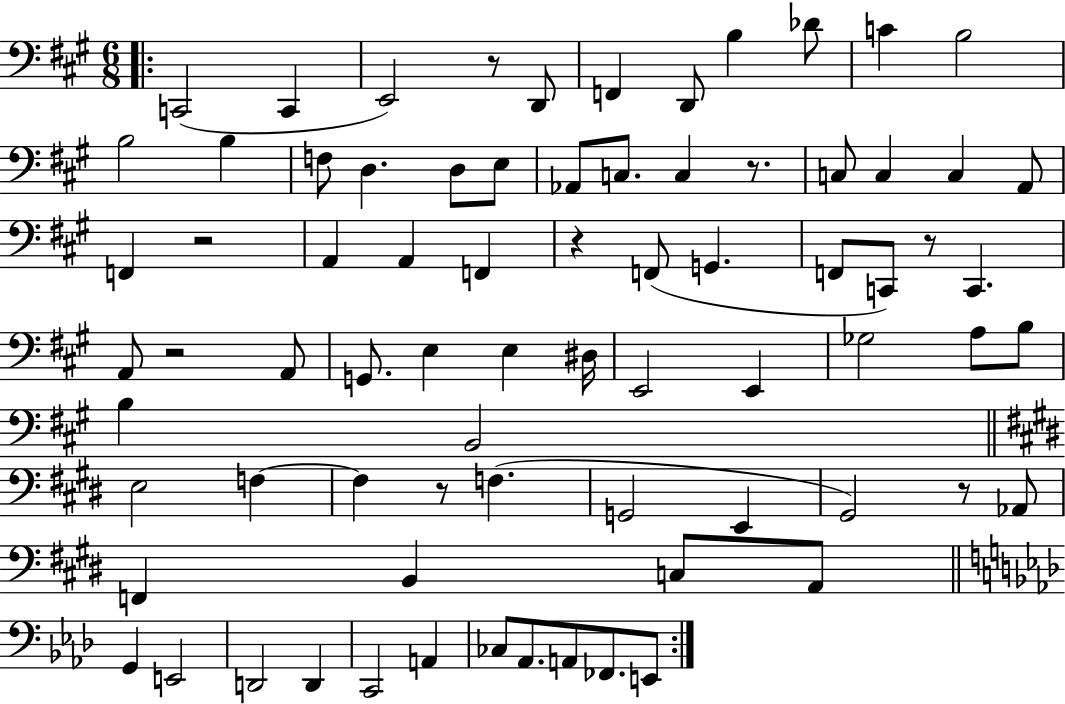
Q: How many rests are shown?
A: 8